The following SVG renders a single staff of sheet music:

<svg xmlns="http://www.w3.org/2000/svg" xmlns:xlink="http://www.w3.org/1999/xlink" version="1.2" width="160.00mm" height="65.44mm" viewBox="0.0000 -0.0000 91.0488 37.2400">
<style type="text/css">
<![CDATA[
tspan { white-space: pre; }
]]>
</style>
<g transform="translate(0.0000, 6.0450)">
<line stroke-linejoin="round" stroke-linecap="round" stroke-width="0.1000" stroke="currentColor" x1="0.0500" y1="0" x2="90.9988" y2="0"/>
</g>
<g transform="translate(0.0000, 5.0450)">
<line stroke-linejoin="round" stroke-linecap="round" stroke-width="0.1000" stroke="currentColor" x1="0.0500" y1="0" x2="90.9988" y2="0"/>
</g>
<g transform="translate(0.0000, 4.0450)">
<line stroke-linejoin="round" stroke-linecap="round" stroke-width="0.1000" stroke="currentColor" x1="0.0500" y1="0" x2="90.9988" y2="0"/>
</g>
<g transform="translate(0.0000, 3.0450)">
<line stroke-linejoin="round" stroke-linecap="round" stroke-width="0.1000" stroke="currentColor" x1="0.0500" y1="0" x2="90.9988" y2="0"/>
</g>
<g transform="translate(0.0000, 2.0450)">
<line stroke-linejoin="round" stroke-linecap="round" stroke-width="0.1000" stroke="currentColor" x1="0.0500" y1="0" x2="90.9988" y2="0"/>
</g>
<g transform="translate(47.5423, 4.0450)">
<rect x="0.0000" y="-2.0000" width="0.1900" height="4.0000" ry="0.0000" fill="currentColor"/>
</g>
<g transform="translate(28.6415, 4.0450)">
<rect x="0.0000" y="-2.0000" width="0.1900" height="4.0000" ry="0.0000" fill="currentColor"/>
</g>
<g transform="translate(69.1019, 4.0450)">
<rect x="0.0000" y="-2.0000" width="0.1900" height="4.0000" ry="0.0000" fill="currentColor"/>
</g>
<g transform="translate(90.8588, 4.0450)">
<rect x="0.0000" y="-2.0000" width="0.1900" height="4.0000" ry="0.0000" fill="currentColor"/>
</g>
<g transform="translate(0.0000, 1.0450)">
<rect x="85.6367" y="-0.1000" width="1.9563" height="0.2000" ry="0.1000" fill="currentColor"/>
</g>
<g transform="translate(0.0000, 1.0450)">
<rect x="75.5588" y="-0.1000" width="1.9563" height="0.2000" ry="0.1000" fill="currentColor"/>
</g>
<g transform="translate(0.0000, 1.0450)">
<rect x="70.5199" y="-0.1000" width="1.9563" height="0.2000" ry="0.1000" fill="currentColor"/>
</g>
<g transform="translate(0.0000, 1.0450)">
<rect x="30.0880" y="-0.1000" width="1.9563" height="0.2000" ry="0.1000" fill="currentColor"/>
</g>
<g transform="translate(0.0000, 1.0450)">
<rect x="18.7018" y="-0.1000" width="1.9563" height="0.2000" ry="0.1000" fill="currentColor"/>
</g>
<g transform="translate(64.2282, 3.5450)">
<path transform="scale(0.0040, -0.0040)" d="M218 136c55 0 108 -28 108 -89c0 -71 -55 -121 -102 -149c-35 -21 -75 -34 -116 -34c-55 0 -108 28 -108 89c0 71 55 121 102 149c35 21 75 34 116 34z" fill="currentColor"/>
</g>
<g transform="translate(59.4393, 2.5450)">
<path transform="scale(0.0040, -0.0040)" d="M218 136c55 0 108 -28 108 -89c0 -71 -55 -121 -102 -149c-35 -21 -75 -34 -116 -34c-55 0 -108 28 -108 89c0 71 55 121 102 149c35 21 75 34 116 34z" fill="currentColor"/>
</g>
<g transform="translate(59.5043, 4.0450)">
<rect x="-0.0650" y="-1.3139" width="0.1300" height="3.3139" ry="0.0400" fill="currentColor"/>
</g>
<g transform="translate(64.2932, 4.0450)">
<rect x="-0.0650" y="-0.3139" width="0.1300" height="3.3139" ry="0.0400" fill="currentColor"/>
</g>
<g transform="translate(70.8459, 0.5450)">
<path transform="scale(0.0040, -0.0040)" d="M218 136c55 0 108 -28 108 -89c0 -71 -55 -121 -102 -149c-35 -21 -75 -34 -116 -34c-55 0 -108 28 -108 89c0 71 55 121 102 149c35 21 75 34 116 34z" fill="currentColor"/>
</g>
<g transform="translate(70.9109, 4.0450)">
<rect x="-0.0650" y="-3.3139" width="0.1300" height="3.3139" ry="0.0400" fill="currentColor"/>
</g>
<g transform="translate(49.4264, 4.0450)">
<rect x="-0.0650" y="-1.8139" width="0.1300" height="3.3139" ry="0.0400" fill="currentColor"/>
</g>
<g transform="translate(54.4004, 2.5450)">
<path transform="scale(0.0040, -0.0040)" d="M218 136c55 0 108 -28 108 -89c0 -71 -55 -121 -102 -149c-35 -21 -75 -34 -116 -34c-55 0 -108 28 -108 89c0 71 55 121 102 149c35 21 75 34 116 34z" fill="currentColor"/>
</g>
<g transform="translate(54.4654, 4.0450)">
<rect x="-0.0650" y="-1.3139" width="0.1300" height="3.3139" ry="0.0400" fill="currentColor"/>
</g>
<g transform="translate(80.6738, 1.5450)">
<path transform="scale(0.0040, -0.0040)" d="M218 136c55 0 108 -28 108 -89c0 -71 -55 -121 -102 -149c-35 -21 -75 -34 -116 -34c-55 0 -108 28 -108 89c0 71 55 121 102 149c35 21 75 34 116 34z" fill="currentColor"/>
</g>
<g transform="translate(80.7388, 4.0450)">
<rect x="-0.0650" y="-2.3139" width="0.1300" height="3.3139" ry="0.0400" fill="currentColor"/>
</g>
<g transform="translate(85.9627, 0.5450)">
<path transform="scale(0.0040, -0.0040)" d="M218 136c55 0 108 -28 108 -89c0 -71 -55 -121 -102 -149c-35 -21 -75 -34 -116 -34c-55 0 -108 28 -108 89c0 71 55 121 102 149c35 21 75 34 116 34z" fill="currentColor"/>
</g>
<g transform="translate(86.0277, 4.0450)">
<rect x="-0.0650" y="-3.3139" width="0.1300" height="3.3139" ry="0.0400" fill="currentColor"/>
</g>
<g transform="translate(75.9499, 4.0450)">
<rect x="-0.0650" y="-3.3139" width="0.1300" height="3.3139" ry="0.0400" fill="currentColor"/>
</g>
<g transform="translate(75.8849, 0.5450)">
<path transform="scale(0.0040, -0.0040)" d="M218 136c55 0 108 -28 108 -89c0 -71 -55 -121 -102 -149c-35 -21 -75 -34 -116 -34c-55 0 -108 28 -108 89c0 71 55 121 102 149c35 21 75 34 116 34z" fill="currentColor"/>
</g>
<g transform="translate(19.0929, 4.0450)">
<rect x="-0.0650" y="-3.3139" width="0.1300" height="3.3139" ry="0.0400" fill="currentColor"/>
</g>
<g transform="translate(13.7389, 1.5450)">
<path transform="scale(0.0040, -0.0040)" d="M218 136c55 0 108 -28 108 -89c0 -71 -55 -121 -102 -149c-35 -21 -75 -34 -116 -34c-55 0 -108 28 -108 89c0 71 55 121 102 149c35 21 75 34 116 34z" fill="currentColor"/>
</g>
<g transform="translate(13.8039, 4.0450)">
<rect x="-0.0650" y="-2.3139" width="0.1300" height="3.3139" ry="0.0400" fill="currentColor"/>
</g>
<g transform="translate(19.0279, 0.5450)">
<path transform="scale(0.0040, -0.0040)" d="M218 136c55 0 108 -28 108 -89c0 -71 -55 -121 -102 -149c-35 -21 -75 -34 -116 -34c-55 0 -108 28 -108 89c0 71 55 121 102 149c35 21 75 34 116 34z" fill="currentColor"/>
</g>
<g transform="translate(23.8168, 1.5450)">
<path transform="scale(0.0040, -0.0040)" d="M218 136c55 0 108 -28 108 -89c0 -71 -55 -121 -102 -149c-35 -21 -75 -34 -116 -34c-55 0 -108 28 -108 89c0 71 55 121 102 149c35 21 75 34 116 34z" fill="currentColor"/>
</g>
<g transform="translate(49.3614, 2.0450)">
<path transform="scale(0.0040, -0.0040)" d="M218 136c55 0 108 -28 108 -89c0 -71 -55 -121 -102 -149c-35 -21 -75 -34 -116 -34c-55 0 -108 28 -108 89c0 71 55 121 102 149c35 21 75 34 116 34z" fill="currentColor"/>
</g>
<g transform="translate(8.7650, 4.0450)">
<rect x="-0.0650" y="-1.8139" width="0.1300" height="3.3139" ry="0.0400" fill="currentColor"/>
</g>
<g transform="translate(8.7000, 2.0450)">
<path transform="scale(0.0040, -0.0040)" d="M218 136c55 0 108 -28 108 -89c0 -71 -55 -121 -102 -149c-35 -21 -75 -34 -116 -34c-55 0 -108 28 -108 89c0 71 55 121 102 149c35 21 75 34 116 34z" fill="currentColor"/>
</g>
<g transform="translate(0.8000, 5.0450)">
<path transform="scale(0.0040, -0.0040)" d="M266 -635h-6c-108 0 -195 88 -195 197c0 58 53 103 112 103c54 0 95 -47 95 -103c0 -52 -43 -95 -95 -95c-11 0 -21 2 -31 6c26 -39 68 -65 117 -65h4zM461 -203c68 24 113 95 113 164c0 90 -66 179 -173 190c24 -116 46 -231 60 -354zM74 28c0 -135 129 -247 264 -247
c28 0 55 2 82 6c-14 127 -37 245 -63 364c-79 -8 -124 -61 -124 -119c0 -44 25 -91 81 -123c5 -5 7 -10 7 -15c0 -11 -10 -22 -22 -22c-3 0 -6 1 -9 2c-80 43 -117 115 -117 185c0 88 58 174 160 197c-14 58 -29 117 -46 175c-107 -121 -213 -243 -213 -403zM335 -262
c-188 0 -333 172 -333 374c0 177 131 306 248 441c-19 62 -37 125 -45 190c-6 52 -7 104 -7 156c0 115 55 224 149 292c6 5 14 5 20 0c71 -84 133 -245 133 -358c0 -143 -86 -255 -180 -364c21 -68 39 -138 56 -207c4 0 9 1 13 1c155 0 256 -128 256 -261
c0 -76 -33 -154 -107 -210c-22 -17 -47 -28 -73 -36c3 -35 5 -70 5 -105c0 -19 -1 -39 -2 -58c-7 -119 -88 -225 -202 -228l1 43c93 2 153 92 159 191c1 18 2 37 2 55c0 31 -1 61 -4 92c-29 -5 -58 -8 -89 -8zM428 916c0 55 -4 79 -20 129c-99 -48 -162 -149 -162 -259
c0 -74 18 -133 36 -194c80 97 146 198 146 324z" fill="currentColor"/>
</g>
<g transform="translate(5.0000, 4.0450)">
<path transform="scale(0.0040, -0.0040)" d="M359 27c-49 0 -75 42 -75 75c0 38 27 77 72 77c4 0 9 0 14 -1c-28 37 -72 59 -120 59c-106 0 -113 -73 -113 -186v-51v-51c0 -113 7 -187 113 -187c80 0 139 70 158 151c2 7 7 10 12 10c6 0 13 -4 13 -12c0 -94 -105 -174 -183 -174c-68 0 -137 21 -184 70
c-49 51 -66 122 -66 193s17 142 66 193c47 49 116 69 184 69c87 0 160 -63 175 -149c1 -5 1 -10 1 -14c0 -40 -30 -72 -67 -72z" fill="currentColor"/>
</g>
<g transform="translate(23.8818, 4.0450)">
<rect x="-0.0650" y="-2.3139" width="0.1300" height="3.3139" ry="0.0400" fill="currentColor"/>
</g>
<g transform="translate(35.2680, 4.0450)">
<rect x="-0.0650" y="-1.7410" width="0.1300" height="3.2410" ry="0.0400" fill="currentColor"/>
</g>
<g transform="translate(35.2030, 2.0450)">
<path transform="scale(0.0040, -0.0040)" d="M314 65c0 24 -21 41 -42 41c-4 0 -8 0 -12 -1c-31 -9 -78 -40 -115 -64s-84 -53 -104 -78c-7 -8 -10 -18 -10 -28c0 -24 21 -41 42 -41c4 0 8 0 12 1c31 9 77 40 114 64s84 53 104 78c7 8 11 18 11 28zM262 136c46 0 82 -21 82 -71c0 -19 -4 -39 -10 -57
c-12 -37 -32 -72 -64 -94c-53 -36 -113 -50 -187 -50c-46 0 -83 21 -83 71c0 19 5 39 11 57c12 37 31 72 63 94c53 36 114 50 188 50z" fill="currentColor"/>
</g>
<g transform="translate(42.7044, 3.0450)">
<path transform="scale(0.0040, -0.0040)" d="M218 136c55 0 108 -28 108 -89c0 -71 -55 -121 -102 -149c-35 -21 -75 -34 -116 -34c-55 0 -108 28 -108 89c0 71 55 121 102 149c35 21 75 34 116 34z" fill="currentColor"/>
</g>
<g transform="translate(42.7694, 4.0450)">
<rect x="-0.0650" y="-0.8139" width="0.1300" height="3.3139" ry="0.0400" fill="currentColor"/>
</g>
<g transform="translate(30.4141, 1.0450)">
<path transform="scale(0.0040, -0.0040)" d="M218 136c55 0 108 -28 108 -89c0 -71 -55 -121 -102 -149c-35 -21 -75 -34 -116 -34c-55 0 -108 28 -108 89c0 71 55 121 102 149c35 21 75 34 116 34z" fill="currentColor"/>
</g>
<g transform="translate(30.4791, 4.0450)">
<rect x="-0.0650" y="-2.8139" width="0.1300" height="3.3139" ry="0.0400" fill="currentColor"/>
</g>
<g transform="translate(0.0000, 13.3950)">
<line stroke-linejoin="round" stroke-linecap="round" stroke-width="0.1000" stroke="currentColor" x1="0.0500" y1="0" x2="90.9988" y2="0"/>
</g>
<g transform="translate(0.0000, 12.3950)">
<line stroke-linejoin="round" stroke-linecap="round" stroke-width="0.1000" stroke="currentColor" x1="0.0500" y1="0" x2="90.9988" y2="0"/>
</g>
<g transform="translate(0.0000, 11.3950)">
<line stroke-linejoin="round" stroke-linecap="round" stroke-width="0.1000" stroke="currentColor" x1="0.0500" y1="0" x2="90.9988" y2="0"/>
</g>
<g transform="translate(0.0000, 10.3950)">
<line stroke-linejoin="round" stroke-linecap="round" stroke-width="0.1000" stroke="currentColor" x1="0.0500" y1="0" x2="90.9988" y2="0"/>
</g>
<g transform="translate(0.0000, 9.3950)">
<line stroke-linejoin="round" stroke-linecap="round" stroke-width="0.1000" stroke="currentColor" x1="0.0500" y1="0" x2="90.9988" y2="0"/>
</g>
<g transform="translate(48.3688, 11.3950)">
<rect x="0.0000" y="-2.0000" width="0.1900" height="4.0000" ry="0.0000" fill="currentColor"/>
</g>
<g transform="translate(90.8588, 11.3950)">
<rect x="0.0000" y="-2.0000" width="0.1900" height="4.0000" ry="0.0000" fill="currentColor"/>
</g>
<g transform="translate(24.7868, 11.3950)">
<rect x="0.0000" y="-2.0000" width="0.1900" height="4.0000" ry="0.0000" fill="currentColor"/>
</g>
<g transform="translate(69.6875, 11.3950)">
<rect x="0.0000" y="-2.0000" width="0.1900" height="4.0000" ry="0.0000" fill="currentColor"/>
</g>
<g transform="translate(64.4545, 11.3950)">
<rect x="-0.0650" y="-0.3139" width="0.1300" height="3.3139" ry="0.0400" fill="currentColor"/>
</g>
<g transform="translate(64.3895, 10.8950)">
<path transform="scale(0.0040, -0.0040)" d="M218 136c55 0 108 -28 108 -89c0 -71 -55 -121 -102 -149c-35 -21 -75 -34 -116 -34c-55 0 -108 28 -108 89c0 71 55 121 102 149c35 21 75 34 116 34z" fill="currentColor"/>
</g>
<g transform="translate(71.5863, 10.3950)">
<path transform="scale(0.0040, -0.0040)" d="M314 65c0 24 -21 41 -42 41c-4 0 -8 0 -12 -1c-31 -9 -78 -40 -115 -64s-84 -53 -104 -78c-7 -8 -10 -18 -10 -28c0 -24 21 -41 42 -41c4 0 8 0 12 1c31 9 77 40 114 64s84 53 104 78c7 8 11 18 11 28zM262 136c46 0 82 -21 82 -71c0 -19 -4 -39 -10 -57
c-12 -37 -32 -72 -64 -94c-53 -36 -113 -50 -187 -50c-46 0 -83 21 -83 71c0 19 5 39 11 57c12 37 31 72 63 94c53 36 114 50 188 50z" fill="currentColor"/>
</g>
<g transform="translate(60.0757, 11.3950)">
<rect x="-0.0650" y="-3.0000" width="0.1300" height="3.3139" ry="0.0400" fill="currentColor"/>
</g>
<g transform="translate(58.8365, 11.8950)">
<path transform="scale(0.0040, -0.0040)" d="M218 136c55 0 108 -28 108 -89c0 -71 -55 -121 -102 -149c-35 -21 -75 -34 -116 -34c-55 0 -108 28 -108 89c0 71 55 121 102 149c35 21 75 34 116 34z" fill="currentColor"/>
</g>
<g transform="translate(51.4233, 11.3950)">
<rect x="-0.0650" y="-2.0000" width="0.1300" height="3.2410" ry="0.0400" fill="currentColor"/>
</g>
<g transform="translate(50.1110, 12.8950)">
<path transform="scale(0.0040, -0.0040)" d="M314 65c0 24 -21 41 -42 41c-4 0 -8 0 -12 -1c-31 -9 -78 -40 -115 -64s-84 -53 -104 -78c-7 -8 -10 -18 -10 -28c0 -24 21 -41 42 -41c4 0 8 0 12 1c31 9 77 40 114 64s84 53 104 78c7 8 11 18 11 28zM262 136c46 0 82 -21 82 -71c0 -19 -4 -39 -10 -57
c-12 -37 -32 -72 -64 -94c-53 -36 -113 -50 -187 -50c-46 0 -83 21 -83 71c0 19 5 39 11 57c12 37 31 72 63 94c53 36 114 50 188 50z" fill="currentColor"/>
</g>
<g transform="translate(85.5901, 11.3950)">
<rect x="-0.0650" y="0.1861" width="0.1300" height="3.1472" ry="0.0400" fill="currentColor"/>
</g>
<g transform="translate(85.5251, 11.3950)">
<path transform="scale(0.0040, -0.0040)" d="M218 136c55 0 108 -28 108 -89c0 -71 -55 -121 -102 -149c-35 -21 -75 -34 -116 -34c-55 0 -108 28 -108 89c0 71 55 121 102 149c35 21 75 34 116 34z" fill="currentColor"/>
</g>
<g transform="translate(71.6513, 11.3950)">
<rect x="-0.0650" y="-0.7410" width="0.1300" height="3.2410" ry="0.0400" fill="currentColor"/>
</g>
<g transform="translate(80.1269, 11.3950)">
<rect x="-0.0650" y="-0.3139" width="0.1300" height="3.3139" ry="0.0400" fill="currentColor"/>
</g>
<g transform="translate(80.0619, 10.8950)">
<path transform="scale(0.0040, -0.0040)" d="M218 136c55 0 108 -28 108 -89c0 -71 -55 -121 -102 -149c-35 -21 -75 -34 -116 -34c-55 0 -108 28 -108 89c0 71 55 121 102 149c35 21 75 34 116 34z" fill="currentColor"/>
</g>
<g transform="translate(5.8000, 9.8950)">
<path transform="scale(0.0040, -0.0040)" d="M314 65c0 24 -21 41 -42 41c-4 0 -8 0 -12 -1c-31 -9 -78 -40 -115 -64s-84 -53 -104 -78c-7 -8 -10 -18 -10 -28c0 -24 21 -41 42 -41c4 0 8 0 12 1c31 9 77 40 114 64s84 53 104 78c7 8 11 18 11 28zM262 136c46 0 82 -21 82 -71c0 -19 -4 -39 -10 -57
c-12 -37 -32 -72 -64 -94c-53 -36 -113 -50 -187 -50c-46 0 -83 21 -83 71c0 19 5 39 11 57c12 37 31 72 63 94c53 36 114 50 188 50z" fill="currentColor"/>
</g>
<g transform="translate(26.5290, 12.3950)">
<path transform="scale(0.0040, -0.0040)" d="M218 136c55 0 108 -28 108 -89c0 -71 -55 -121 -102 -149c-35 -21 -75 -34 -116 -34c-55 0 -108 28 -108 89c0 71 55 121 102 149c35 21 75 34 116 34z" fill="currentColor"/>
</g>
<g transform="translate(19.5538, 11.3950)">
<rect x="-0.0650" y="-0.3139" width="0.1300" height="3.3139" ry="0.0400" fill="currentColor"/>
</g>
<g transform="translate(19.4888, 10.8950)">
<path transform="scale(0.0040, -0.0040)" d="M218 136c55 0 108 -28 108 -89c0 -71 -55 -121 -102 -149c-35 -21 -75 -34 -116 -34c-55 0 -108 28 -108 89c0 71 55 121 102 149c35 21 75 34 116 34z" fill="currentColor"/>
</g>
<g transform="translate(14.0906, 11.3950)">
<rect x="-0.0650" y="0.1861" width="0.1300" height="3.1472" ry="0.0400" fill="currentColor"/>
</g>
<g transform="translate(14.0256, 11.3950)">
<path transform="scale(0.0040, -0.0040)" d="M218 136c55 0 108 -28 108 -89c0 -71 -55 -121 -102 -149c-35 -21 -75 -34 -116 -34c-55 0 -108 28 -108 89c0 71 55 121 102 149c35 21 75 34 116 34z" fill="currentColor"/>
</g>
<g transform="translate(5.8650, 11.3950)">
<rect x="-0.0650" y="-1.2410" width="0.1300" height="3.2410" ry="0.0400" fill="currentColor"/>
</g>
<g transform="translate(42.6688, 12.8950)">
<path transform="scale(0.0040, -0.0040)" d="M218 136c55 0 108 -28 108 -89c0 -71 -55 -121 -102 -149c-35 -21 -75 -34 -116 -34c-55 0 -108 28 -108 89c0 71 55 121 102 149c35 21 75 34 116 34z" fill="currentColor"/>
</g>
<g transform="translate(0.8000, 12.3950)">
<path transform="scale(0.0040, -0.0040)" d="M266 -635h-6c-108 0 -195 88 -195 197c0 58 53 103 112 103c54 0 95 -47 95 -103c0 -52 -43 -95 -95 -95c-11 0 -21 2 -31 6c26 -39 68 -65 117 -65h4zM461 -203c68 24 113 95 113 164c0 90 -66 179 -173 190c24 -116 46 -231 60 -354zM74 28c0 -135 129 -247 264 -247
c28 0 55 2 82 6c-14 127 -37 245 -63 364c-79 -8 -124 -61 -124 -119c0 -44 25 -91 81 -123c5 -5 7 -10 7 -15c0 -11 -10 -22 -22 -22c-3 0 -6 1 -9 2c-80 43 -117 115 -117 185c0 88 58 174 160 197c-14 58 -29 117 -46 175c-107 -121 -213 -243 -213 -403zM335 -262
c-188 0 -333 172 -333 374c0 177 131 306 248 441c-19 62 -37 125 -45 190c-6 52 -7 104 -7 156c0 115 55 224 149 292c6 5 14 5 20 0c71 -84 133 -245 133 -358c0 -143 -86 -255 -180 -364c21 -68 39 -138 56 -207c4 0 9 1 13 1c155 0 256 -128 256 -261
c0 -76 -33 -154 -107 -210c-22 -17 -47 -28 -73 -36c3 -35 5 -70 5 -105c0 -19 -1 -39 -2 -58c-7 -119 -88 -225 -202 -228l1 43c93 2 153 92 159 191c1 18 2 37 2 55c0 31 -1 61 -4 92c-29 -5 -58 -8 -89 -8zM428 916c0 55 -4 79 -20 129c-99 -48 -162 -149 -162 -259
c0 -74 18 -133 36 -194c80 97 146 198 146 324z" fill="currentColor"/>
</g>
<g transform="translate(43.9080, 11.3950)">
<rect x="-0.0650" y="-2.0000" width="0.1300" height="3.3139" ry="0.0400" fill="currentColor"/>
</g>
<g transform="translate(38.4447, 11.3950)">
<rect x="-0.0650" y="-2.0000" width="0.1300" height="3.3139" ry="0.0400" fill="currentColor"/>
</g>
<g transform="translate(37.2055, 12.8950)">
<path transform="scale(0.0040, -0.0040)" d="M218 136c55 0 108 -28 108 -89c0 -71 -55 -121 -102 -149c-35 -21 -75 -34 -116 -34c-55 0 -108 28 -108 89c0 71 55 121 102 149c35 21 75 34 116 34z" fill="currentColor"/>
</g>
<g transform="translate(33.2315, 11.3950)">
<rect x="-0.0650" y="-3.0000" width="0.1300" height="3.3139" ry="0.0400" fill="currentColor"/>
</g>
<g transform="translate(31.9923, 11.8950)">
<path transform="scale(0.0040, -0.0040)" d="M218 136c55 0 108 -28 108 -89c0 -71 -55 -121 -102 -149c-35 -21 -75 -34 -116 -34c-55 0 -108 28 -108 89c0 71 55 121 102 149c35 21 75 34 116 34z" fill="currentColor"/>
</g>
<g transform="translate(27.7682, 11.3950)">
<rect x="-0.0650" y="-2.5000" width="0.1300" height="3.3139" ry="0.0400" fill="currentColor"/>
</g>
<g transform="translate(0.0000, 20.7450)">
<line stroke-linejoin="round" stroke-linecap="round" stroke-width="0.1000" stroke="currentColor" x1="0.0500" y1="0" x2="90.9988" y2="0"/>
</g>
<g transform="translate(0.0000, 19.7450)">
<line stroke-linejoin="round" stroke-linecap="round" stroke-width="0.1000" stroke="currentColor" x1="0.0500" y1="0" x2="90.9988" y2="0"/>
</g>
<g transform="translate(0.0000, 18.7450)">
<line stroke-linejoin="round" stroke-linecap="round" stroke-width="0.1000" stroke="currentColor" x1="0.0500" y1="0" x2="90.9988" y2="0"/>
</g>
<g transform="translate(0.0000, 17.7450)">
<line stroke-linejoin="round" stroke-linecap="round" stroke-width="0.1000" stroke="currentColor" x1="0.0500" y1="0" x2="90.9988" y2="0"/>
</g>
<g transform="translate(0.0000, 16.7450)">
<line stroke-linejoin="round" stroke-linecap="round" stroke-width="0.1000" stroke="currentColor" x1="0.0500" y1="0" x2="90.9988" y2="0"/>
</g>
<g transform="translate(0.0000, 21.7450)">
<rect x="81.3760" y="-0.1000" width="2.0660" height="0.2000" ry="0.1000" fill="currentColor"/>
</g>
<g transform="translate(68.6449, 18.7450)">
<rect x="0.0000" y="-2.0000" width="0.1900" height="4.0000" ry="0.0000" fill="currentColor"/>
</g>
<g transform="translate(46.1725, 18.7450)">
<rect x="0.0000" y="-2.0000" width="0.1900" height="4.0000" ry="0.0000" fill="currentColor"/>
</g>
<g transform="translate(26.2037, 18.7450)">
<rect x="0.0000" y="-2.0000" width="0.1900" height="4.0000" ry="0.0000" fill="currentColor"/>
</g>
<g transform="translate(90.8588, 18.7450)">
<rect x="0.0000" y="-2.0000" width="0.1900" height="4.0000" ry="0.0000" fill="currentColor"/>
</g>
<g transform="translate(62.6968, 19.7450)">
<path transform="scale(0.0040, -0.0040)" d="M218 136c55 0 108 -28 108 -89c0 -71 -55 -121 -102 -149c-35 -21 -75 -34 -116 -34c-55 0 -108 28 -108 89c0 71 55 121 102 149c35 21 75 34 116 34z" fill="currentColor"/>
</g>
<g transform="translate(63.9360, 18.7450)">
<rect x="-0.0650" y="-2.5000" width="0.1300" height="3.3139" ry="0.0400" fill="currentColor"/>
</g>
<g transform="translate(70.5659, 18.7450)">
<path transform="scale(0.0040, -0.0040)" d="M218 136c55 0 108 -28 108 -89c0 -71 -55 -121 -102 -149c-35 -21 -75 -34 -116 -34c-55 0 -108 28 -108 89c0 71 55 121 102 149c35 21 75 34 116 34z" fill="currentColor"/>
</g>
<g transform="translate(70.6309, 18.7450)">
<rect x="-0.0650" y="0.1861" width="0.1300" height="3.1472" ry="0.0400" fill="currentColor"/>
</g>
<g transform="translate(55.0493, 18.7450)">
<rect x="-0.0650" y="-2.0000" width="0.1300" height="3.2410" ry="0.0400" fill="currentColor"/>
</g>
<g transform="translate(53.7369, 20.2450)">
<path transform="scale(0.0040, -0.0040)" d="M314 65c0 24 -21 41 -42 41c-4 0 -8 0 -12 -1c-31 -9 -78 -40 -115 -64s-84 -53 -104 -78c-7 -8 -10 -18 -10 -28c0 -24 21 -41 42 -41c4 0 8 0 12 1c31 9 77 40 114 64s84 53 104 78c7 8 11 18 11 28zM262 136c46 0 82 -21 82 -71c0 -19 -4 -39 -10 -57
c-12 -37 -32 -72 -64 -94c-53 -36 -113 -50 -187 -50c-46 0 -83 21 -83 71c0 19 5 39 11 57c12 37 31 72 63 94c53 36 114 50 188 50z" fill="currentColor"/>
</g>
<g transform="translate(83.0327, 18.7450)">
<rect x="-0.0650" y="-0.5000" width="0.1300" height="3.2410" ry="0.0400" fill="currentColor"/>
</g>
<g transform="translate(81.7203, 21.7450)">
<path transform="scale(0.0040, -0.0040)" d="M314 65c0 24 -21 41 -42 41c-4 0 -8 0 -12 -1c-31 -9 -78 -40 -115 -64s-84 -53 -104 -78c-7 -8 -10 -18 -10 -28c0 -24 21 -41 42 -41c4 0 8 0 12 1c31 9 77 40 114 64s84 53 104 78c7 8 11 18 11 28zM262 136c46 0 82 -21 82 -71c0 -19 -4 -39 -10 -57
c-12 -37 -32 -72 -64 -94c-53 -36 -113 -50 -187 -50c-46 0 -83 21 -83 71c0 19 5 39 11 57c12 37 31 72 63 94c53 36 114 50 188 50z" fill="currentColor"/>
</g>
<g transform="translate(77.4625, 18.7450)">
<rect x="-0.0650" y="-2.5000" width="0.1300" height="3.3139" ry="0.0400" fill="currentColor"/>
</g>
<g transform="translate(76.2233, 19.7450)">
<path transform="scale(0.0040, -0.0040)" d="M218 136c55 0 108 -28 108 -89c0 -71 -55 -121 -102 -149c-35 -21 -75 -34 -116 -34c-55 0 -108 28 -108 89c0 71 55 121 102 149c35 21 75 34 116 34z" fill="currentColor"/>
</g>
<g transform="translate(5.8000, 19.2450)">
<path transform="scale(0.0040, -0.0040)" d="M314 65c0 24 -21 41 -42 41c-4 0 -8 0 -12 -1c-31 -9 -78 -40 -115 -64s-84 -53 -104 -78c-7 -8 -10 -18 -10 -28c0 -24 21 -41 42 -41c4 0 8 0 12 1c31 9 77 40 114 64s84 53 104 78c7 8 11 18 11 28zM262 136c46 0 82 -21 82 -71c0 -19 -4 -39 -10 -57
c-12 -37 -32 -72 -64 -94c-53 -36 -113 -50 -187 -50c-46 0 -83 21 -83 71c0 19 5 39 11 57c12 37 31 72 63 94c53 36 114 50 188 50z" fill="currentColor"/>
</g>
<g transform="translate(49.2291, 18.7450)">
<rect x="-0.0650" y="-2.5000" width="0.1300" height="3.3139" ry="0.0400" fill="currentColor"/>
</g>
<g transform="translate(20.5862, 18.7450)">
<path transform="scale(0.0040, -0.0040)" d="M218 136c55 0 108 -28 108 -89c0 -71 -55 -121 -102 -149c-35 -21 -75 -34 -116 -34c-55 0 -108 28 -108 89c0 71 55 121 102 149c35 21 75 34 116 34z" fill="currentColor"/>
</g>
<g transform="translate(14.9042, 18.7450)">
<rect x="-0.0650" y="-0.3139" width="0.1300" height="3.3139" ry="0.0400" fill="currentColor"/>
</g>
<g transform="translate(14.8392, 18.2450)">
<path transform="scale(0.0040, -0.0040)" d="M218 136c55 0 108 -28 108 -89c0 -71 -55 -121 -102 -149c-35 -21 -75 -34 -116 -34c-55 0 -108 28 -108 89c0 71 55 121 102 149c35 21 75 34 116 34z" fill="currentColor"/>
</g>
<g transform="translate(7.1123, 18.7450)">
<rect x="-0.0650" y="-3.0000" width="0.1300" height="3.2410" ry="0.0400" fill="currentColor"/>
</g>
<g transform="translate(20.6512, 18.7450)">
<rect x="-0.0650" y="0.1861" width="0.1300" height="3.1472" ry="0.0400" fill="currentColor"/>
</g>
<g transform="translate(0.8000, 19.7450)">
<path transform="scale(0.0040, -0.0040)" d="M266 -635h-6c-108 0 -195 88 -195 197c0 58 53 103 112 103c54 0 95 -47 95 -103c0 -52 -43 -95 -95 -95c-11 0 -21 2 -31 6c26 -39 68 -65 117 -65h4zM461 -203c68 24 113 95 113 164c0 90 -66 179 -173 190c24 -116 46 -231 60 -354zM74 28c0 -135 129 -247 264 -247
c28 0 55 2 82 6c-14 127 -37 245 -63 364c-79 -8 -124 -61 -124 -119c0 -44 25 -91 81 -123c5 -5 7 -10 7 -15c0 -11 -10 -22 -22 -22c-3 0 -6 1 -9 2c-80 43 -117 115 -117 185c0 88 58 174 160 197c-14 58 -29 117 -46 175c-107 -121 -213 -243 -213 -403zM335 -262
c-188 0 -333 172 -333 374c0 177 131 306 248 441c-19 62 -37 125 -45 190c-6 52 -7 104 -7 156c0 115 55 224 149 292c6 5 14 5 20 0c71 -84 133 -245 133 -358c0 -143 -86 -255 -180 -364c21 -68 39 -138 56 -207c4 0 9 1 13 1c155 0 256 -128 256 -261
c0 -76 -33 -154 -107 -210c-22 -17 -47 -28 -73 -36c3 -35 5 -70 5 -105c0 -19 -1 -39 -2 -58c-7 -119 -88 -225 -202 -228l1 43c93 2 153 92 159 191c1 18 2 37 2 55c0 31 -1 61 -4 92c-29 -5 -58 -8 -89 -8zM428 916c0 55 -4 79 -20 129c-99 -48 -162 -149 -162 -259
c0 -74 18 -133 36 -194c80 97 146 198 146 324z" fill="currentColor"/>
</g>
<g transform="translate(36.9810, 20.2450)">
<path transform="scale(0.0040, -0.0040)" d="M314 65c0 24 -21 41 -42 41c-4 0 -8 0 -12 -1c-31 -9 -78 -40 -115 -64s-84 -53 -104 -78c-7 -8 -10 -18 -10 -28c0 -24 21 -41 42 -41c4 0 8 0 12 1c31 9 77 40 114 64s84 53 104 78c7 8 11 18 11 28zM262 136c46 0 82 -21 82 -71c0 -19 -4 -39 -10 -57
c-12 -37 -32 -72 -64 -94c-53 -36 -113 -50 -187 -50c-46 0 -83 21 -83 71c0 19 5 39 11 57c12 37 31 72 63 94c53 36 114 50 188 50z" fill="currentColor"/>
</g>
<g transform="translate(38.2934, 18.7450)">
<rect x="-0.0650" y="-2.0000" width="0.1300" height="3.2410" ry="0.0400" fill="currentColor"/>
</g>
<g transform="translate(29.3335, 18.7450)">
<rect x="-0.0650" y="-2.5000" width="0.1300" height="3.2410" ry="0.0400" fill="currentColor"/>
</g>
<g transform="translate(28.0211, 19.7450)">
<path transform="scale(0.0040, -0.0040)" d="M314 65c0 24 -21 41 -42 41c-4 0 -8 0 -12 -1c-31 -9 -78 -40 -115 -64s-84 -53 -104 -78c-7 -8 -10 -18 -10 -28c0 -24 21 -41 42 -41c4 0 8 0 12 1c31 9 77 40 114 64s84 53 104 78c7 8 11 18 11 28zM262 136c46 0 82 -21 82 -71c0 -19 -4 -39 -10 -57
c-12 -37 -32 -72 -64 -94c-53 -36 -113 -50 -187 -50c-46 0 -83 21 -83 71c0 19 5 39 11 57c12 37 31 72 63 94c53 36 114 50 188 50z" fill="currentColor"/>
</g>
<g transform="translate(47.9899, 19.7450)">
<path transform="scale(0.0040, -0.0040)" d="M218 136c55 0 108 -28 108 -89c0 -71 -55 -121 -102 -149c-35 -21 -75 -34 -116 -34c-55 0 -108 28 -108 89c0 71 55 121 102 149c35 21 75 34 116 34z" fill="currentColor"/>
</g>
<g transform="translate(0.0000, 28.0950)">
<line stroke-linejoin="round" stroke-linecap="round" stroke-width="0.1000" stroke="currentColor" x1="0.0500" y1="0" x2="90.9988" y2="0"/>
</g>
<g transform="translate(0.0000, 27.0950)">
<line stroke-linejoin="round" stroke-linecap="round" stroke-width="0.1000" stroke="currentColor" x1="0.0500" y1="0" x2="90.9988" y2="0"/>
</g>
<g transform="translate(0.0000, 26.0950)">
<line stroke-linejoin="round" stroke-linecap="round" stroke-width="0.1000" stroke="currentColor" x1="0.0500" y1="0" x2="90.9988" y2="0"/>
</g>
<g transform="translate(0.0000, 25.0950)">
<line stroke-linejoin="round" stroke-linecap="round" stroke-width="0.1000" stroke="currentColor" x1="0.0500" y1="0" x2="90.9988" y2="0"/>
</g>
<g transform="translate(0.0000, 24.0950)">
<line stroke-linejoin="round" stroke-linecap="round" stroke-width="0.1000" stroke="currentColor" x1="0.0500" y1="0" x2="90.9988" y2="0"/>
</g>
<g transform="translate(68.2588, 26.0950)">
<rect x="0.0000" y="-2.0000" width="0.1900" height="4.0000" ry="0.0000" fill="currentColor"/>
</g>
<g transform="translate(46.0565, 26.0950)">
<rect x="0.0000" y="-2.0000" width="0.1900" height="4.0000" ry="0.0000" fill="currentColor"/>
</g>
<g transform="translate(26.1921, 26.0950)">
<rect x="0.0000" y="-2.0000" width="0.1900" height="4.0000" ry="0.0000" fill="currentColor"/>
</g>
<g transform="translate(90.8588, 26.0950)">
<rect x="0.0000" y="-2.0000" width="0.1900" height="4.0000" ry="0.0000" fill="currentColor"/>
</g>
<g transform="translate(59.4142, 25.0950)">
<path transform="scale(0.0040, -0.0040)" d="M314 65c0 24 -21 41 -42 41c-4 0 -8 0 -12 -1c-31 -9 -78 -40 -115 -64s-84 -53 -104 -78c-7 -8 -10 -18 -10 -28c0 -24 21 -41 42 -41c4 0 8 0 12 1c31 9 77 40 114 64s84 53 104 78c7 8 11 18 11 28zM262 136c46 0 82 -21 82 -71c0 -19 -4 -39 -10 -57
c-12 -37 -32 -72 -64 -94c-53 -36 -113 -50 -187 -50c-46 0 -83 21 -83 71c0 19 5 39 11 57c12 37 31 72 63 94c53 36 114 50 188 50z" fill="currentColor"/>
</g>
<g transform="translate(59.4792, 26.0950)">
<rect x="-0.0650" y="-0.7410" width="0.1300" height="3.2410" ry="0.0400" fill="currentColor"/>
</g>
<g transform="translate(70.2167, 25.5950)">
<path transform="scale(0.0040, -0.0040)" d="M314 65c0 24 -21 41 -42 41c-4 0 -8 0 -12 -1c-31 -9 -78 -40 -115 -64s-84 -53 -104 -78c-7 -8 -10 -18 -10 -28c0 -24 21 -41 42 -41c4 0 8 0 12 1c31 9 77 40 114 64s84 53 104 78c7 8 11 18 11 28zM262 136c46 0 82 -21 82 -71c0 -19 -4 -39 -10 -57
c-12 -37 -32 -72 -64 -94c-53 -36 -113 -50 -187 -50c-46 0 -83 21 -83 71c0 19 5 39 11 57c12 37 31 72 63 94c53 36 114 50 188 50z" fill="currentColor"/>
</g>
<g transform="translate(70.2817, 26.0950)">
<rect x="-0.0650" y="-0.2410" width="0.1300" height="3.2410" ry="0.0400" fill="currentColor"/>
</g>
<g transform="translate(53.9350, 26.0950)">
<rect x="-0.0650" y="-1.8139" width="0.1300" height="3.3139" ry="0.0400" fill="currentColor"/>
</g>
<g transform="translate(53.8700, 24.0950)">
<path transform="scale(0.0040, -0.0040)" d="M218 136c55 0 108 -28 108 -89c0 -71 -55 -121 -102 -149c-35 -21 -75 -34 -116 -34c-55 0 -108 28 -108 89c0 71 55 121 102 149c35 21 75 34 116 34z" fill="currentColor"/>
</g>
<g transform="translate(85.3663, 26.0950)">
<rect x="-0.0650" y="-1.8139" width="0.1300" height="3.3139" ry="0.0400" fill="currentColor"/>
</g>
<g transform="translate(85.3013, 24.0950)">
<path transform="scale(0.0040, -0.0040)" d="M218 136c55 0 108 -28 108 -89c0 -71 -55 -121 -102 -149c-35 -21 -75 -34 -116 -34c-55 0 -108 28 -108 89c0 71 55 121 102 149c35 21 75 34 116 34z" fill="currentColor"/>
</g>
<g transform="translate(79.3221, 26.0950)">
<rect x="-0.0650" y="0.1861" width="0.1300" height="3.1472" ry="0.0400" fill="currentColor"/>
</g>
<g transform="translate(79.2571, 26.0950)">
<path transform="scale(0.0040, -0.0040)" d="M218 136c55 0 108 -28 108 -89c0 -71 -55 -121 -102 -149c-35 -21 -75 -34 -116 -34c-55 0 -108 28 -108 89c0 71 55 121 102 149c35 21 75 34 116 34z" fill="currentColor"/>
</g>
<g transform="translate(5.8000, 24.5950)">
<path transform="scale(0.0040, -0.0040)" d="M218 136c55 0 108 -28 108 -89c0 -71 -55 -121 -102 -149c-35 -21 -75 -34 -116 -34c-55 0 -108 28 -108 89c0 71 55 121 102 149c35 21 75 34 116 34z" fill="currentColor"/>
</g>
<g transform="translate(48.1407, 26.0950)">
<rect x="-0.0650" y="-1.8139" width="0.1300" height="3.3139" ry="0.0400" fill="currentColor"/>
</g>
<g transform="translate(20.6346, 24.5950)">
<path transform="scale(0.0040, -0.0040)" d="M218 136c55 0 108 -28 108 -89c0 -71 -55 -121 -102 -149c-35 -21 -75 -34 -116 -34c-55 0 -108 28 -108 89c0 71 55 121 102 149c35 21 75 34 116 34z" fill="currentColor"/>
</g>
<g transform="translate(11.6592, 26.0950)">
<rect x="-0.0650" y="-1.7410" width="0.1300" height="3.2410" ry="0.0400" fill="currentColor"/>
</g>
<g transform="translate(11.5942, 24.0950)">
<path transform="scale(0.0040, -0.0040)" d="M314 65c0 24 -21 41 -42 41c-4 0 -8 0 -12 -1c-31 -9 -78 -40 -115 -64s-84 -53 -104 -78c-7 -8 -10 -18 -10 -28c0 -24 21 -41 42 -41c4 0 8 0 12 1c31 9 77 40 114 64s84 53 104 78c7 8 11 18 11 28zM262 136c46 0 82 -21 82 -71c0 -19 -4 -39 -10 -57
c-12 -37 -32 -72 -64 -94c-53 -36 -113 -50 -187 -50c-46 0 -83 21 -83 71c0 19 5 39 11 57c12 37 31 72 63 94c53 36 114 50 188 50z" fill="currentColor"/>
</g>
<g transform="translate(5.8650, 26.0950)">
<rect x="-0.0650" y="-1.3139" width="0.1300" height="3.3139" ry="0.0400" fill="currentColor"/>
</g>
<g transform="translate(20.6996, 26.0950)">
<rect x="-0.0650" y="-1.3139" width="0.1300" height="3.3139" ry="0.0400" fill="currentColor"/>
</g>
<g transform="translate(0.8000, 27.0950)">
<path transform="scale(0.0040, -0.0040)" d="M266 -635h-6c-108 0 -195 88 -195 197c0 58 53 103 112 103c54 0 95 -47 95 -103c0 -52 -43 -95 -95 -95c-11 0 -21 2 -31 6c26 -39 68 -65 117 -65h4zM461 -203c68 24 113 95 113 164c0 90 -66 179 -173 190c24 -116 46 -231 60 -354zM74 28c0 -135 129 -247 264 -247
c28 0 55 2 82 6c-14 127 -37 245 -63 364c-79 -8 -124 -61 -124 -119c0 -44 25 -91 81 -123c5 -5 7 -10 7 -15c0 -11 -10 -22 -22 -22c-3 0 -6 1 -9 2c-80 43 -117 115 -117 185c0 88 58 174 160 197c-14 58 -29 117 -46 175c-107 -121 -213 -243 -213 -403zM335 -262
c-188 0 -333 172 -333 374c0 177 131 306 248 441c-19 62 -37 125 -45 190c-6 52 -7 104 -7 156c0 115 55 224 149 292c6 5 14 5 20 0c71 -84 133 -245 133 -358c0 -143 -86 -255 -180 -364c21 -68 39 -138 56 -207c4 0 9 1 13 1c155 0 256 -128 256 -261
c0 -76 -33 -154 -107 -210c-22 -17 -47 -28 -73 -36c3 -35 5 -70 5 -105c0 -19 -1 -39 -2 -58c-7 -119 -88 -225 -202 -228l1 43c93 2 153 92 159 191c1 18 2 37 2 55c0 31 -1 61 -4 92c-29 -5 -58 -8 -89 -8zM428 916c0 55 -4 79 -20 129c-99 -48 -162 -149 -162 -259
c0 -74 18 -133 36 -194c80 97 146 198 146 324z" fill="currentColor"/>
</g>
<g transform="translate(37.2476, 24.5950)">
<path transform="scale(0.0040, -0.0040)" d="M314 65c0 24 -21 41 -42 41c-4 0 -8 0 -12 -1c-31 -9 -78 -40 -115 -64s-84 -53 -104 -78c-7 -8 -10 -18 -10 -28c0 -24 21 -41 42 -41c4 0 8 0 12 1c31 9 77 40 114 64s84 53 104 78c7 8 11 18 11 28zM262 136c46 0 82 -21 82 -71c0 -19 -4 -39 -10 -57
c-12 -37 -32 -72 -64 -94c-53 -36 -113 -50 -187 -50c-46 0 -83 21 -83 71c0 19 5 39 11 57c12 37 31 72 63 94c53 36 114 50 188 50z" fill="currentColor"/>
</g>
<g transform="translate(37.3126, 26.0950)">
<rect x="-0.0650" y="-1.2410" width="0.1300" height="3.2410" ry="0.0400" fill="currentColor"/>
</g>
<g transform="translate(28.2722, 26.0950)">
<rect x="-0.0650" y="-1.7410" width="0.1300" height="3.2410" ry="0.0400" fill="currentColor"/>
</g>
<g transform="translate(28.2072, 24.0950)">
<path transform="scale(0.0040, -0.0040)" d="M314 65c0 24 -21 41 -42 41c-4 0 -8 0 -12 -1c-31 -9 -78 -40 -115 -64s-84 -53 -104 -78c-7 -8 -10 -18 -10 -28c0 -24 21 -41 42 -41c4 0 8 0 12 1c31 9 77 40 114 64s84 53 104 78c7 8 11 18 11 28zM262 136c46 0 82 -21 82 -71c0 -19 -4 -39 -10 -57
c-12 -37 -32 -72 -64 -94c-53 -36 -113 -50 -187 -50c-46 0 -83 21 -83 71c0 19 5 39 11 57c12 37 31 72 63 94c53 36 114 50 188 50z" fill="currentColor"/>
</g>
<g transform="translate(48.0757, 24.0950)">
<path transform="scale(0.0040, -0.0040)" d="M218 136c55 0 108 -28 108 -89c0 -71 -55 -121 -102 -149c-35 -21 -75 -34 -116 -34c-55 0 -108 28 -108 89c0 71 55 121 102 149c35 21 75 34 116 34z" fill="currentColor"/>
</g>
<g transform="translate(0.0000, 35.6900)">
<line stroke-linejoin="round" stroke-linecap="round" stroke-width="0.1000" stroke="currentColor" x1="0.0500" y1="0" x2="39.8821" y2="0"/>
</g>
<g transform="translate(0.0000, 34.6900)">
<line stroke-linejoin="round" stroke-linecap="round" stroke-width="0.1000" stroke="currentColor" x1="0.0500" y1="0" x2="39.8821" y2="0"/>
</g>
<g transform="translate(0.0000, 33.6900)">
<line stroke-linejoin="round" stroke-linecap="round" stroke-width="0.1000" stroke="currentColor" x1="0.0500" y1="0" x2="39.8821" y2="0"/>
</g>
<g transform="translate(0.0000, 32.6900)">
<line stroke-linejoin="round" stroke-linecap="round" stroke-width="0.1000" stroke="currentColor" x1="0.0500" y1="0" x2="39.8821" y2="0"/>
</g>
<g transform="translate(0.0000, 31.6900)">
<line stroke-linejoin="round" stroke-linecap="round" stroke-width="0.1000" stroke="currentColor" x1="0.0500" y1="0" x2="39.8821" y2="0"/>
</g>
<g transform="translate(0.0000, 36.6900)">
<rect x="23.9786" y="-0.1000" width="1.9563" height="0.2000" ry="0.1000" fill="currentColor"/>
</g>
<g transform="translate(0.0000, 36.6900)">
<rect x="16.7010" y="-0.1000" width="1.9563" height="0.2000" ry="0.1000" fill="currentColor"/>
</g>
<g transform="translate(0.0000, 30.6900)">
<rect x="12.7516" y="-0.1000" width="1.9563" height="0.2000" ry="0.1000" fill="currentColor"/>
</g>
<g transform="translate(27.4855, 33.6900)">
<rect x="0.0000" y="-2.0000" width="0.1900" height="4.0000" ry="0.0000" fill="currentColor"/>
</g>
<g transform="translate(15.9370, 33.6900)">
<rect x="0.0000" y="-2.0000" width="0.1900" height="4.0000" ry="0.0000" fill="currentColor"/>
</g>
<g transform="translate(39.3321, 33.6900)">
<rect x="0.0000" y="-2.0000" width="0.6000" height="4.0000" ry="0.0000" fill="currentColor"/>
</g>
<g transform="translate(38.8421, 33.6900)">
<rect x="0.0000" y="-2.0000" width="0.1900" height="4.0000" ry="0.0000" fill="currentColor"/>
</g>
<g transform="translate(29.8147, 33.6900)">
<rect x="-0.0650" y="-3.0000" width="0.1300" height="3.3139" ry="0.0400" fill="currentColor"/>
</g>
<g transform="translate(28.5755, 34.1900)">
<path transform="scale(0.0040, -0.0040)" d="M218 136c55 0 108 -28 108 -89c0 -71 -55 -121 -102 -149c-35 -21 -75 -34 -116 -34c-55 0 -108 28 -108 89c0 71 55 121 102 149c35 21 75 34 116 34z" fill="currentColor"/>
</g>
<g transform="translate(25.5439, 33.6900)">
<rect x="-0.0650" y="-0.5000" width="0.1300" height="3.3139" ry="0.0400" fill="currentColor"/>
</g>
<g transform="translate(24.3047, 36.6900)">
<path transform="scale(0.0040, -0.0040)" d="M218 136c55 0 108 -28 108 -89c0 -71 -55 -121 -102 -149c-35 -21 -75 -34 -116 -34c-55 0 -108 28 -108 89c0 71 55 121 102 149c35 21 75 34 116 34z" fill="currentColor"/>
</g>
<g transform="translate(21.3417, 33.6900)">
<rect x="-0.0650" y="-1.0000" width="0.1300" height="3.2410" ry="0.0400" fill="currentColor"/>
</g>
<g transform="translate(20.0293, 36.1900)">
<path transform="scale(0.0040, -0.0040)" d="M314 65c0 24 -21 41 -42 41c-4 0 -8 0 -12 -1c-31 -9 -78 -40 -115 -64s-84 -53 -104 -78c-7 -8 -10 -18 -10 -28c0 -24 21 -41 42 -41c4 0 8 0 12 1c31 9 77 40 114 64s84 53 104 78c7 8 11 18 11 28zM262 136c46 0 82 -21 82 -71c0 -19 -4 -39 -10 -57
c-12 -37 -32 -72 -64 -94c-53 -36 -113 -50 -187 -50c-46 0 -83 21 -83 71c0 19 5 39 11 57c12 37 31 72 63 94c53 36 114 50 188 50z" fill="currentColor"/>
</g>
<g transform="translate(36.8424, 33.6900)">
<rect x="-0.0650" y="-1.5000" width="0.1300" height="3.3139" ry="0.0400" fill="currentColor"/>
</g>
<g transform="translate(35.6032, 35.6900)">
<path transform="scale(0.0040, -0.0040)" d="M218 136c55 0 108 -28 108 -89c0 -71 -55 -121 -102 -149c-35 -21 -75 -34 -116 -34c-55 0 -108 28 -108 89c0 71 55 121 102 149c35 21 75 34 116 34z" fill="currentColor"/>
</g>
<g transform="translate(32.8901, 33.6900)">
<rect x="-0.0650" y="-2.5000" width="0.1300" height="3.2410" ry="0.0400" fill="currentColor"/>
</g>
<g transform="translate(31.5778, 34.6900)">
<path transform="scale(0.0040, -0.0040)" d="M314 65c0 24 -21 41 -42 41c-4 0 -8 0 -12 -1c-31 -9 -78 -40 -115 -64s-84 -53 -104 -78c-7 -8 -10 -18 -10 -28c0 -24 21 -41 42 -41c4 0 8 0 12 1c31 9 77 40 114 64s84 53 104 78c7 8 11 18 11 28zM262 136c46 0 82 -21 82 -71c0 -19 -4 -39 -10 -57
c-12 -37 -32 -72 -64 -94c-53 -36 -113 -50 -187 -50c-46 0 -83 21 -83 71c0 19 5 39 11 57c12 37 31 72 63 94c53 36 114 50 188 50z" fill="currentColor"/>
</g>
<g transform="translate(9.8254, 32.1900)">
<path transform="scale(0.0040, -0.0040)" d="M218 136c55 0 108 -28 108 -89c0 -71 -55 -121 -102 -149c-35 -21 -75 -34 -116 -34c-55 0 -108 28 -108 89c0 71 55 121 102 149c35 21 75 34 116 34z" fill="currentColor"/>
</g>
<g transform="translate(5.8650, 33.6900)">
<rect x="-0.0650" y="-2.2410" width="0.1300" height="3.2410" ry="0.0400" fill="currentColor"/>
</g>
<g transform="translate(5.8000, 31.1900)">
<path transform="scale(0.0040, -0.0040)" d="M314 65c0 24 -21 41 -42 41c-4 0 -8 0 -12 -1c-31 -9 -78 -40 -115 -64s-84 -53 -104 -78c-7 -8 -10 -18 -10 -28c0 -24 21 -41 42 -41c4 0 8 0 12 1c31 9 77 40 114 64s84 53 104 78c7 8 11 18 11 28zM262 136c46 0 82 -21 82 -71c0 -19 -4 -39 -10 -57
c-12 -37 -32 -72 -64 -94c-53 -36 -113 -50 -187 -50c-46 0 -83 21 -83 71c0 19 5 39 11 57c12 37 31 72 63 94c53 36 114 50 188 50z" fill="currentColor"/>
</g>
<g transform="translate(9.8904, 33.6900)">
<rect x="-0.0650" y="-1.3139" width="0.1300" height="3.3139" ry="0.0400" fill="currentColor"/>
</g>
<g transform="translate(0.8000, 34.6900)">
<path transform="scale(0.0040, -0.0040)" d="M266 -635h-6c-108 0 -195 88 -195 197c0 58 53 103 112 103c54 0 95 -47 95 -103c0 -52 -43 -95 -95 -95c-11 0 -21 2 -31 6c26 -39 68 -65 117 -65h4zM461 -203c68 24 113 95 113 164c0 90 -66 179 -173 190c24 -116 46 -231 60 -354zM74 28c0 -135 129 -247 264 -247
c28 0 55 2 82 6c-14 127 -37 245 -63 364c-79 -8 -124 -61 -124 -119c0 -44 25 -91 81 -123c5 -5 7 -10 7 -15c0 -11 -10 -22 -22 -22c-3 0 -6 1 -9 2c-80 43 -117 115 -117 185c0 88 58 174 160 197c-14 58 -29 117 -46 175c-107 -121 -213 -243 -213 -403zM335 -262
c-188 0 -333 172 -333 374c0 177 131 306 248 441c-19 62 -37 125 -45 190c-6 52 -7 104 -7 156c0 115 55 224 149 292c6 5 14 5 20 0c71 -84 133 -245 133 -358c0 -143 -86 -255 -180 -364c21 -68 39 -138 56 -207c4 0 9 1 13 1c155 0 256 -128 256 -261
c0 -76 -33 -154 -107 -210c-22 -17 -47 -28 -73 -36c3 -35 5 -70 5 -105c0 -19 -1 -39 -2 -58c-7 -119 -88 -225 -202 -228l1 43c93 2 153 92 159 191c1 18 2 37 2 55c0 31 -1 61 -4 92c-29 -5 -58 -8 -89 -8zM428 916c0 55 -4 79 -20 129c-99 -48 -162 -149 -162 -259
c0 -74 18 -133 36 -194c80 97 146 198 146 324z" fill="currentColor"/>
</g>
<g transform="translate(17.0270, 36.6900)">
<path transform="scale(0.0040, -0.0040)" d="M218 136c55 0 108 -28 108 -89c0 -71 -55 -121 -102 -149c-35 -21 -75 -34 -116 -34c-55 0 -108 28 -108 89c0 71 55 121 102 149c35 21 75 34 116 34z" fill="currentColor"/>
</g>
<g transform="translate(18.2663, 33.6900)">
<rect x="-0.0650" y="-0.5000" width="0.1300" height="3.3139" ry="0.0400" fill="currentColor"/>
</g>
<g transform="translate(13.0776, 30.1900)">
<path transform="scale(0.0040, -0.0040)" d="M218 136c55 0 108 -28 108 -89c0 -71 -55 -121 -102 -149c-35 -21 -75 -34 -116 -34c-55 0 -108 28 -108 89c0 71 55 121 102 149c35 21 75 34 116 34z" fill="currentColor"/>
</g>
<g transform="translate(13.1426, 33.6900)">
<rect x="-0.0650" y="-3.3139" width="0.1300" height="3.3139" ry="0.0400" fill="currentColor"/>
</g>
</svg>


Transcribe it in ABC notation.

X:1
T:
M:C
L:1/8
K:C
f2 g2 b2 g2 | a2 f4 d2 | f2 e2 e2 c2 | b2 b2 g2 b2 |
e4 B2 c2 | G2 A2 F2 F2 | F4 A2 c2 | d4 c2 B2 |
A4 c2 B2 | G4 F4 | G2 F4 G2 | B2 G2 C4 |
e2 f4 e2 | f4 e4 | f2 f2 d4 | c4 B2 f2 |
g4 e2 b2 | C2 D4 C2 | A2 G4 E2 |]